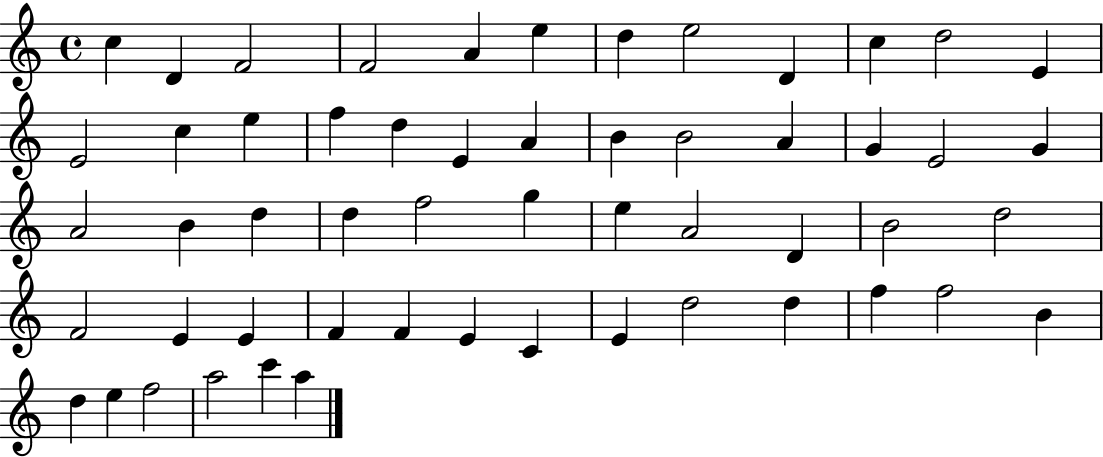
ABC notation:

X:1
T:
M:C
L:1/8
K:C
c2 D2 F4 | F4 A2 e2 | d2 e4 D2 | c2 d4 E2 |
E4 c2 e2 | f2 d2 E2 A2 | B2 B4 A2 | G2 E4 G2 |
A4 B2 d2 | d2 f4 g2 | e2 A4 D2 | B4 d4 |
F4 E2 E2 | F2 F2 E2 C2 | E2 d4 d2 | f2 f4 B2 |
d2 e2 f4 | a4 c'2 a2 |]